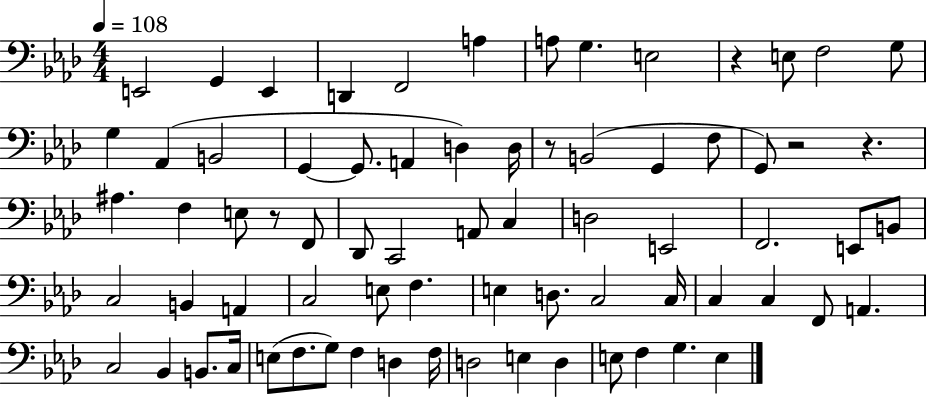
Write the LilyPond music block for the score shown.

{
  \clef bass
  \numericTimeSignature
  \time 4/4
  \key aes \major
  \tempo 4 = 108
  e,2 g,4 e,4 | d,4 f,2 a4 | a8 g4. e2 | r4 e8 f2 g8 | \break g4 aes,4( b,2 | g,4~ g,8. a,4 d4) d16 | r8 b,2( g,4 f8 | g,8) r2 r4. | \break ais4. f4 e8 r8 f,8 | des,8 c,2 a,8 c4 | d2 e,2 | f,2. e,8 b,8 | \break c2 b,4 a,4 | c2 e8 f4. | e4 d8. c2 c16 | c4 c4 f,8 a,4. | \break c2 bes,4 b,8. c16 | e8( f8. g8) f4 d4 f16 | d2 e4 d4 | e8 f4 g4. e4 | \break \bar "|."
}